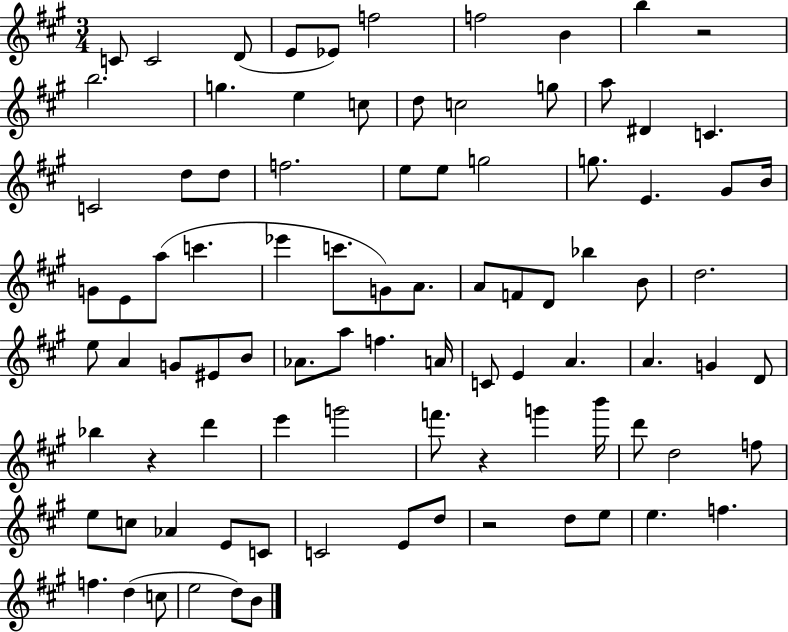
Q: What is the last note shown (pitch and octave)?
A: B4